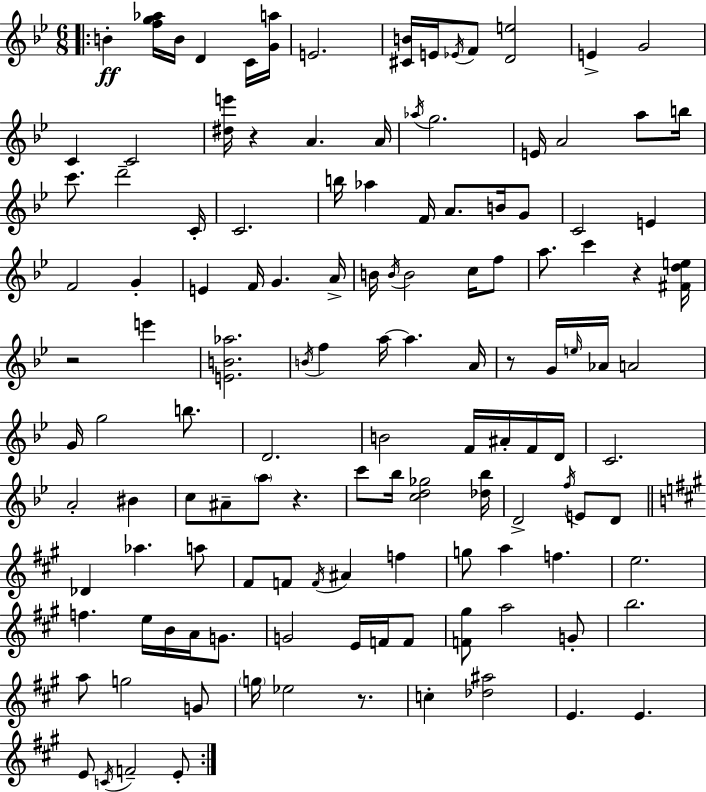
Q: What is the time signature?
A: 6/8